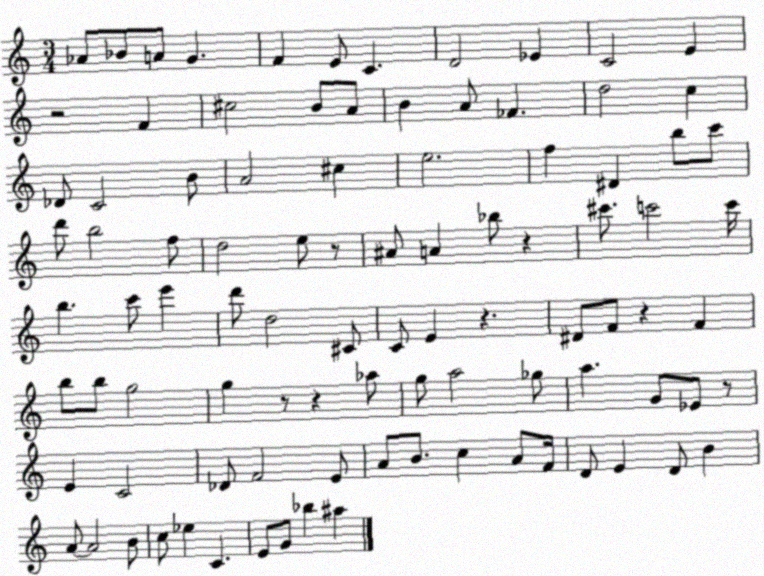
X:1
T:
M:3/4
L:1/8
K:C
_A _B =A G3 | F2 E C3 | D4 _E2 | C4 E2 |
z4 F2 | ^c4 B A | B2 A _F3 | d4 c2 |
_D C4 B | A4 ^c2 | e6 | f2 ^D2 b c' |
d' b4 f | d4 e z | ^A =A2 _b z2 | ^c'3/2 =c'4 =c'/2 |
b3 c' e'2 | d' d4 ^C | C E2 z3 | ^D F z2 F2 |
b b g4 | g2 z z2 _a | g a4 _g | a3 G _E z |
E2 C4 | _D F4 E | A B3/2 c2 A F/2 | D E2 D B2 |
A- A4 B | c _e2 C3 | E G _b2 ^a2 |]